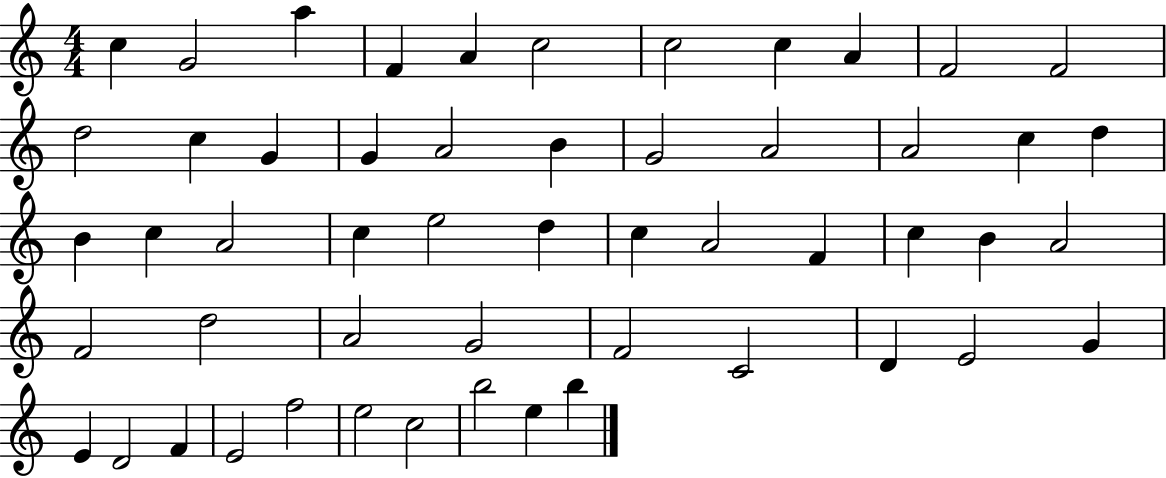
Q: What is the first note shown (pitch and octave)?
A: C5